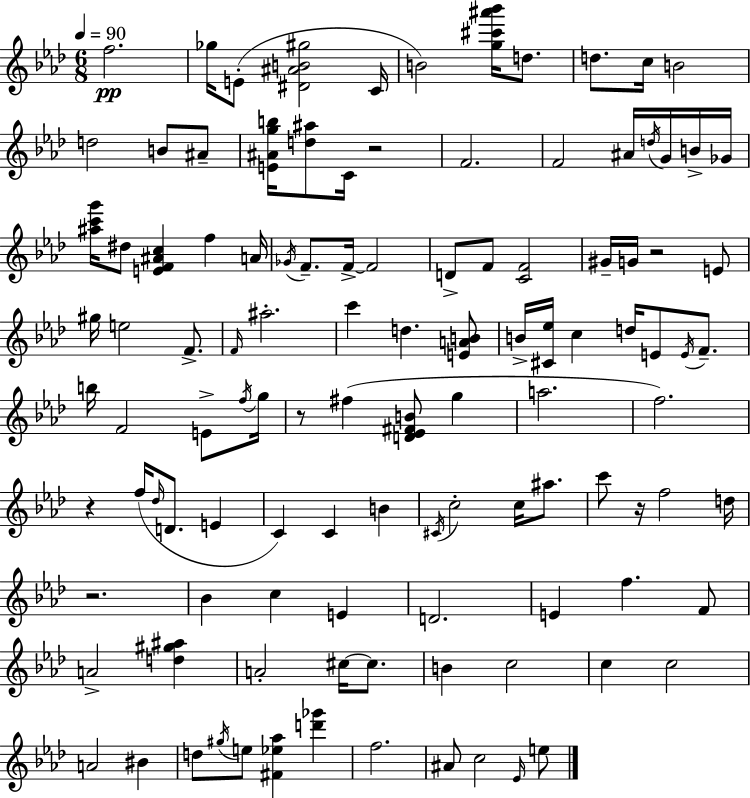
X:1
T:
M:6/8
L:1/8
Q:1/4=90
K:Fm
!pp!f6 | _g/2 (.=E [^D^A=B^g]4 C/2 | =B4) [g^c'^a'_b']/2 =d3/2 | =d3/2 c/2 =B4 |
=d4 =B !tenuto!^A | [=E^Ag=b]/2 [=d^a] C/2 z4 | F6 | F4 ^A/2 {/=d/2} G/2 !accent!=B/2 _G/2 |
[^ac'g']/2 ^d [=EF^Ac]2 f2 =A/2 | {/_G/2} !tenuto!F3/2 !accent!F/2- F4 | !accent!=D F [CF]4 | !tenuto!^G/2 =G/2 z4 =E |
^g/2 =e4 !accent!F3/2 | {F/2} .^a6 | c'2 =d3 [=E=A=B] | !accent!=B/2 [^Ce]/2 =c2 =d/2 =E {/=E/2} !tenuto!F3/2 |
=b/2 F4 !accent!=E {/f/2} g/2 | z (^f2 [=DE^F=B] g2 | =a6 | f6) |
z2 (f/2 {d/2} =D3/2 =E2 | C2) C2 =B2 | {/^C/2} .=c4 =c/2 ^a3/2 | c' z/2 f4 =d/2 |
z6 | B2 c2 =E2 | =D6 | =E2 f3 F |
!accent!=A4 [=d^g^a]2 | .=A4 ^c/2- ^c3/2 | =B2 c4 | c2 c4 |
=A4 ^B2 | =d {/^g/2} =e [^F_ea]2 [=d'_g']2 | f6 | ^A c4 {E/2} =e |]